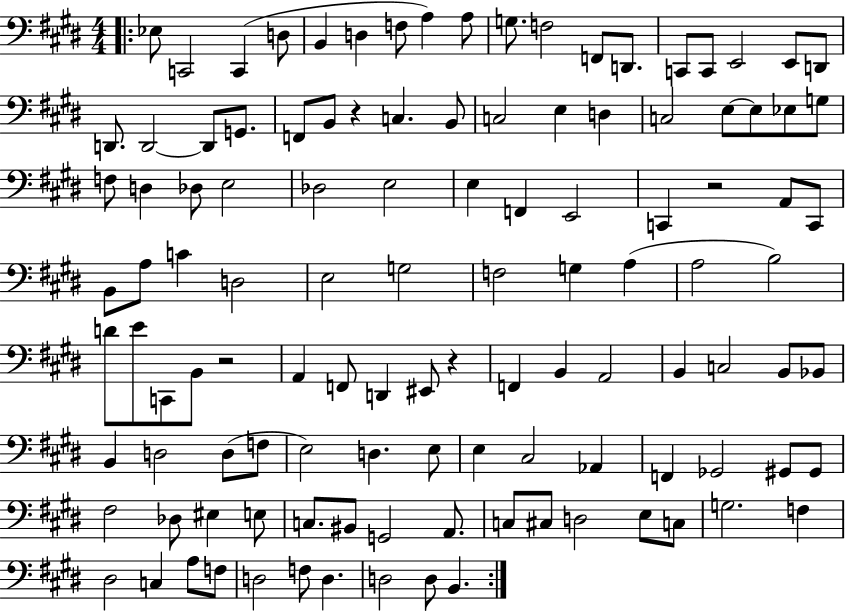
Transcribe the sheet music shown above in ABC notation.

X:1
T:
M:4/4
L:1/8
K:E clef=bass
|: _E, =C,,4 (=C,,2 =D, | B,,2 =D,2 =F, A,2) A, | =G,3/2 =F,4 =F,, =D,,3/2 | =C,, =C,, E,,4 E,, =D,, |
=D,,3/2 =D,,4- =D,, =G,,3/2 | =F,, B,, z2 =C,3 B,, | =C,4 E,2 =D,2 | =C,4 E,- E, _E, =G, |
=F, =D,2 _D, E,4 | _D,4 E,4 | E,2 =F,,2 E,,4 | =C,,2 z4 A,, =C,, |
B,, A, =C2 =D,4 | E,4 =G,4 | =F,4 =G,2 (A,2 | A,4 B,4) |
=D E =C,, B,, z4 | A,,2 =F,, =D,,2 ^E,, z2 | =F,,2 B,,2 A,,4 | B,,2 =C,4 B,, _B,, |
B,,2 =D,4 (=D, =F, | E,4) =D,3 E, | E,2 C,4 _A,,2 | =F,,2 _G,,4 ^G,, ^G,, |
F,4 _D, ^E,2 =E, | =C,3/2 ^B,, =G,,4 A,,3/2 | =C, ^C, =D,4 E, =C, | =G,6 =F,2 |
D,4 =C,2 A, =F, | =D,4 =F, =D,3 | =D,4 =D, B,,3 :|